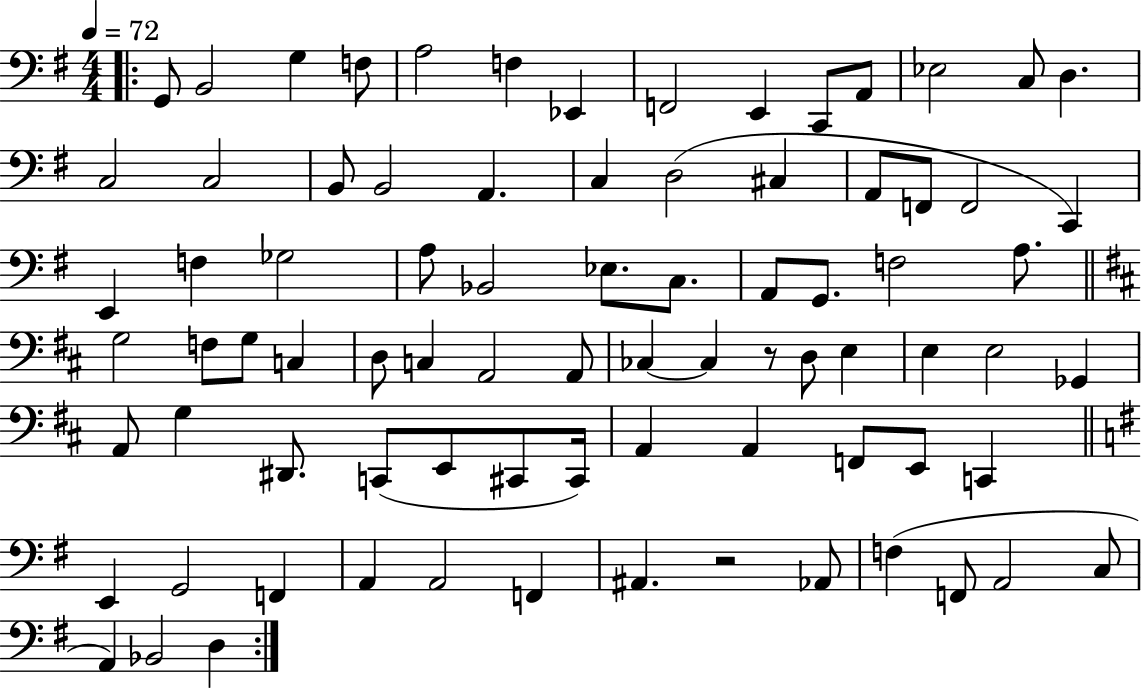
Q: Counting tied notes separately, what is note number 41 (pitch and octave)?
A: C3